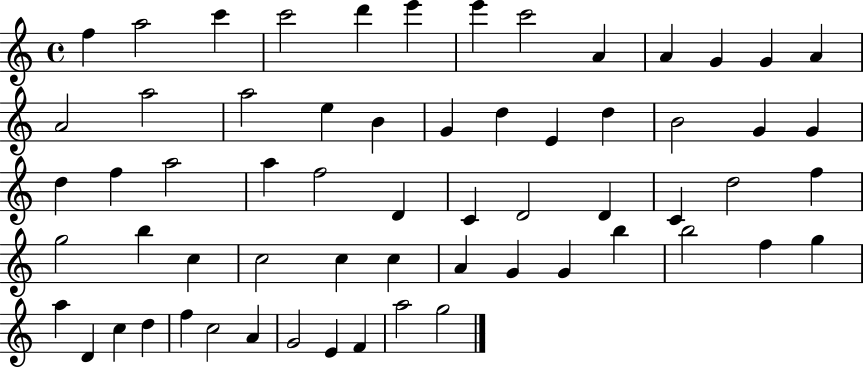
{
  \clef treble
  \time 4/4
  \defaultTimeSignature
  \key c \major
  f''4 a''2 c'''4 | c'''2 d'''4 e'''4 | e'''4 c'''2 a'4 | a'4 g'4 g'4 a'4 | \break a'2 a''2 | a''2 e''4 b'4 | g'4 d''4 e'4 d''4 | b'2 g'4 g'4 | \break d''4 f''4 a''2 | a''4 f''2 d'4 | c'4 d'2 d'4 | c'4 d''2 f''4 | \break g''2 b''4 c''4 | c''2 c''4 c''4 | a'4 g'4 g'4 b''4 | b''2 f''4 g''4 | \break a''4 d'4 c''4 d''4 | f''4 c''2 a'4 | g'2 e'4 f'4 | a''2 g''2 | \break \bar "|."
}